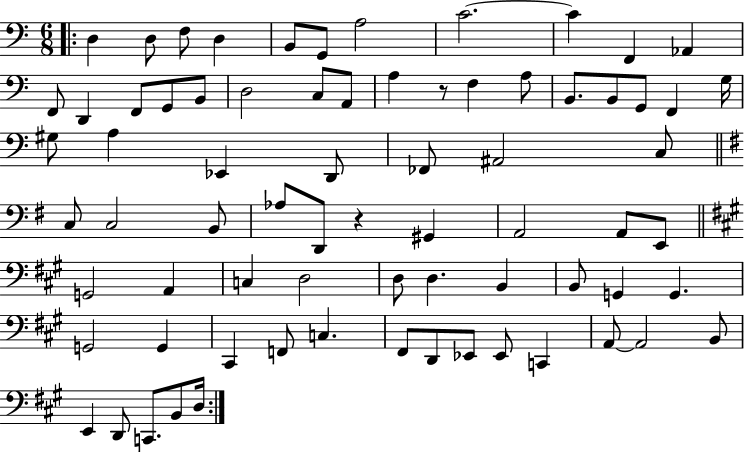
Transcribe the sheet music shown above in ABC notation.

X:1
T:
M:6/8
L:1/8
K:C clef=bass
|: D,2 D, F, D,2 | B,, G,, A,4 | C6- | C2 F,,2 _A,,2 |
F,, D,,2 F,, G,, B,, | D,4 C, A,, | A,2 z F,2 A, | B,,3/2 B,, G,, F,,2 G,/2 |
^G, A,2 _E,,2 D,, | _F,, ^A,,4 C, ||
K:Em clef=bass
C, C,4 B,, | _A, D,, z2 ^G,,2 | A,,4 A,, E,, ||
K:A clef=bass
=G,,4 A,,2 | =C,2 D,4 | D, D,3 B,,2 | B,, =G,,2 =G,,3 |
=G,,4 =G,,2 | C,,2 =F,, =C,3 | F,, D,, _E,, _E,, =C,,2 | A,,- A,,4 B,, |
E,,2 D,, =C,,3/2 B,, D,/2 :|